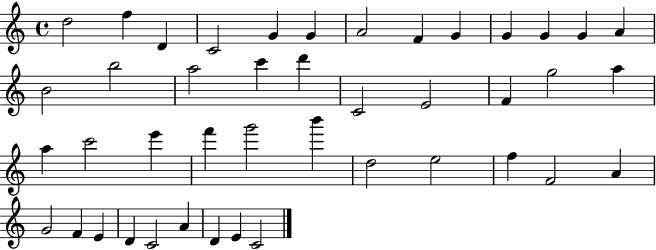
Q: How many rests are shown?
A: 0